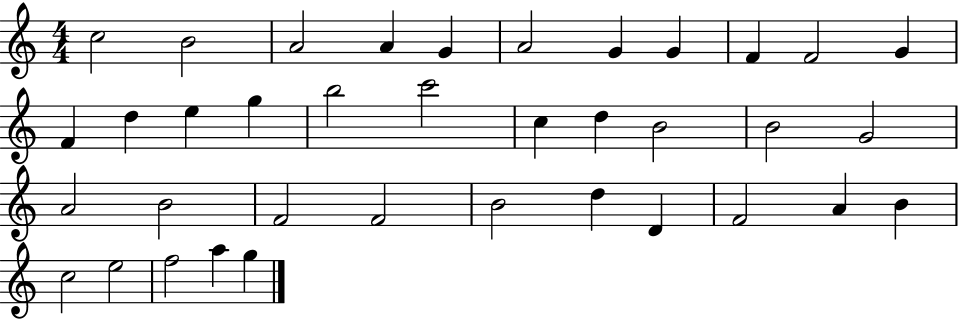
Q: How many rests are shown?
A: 0